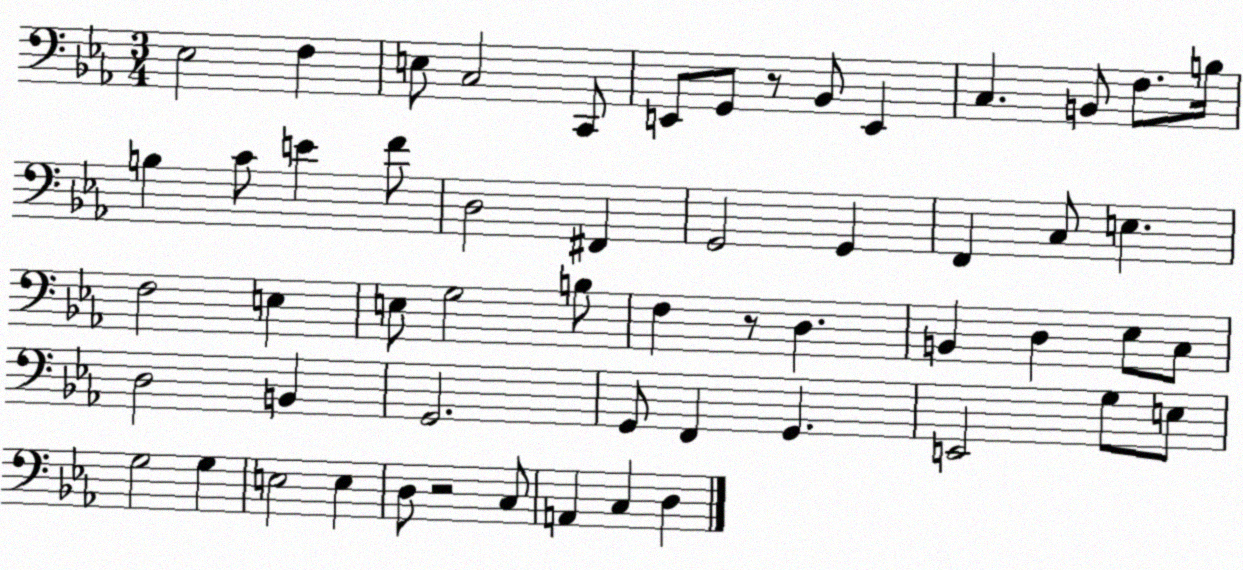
X:1
T:
M:3/4
L:1/8
K:Eb clef=bass
E,4 F,2 | =E, C,4 C,, | =E,, G,, z B,, =E,,2 | C,3 =B,, F,3/2 =B,/2 |
=B,2 C =E2 F | D,4 ^F,,2 | G,,4 G,,2 | F,,2 C, =E,3 |
F,4 =E,2 | =E, G,4 =B, | F,2 z D,3 | =B,,2 D,2 E, C, |
D,4 =B,,2 | G,,6 | G,, F,,2 G,,3 | =E,,4 G, =E, |
G,4 G,2 | =E,4 =E,2 | D, z4 C, | =A,,2 C,2 D,2 |]